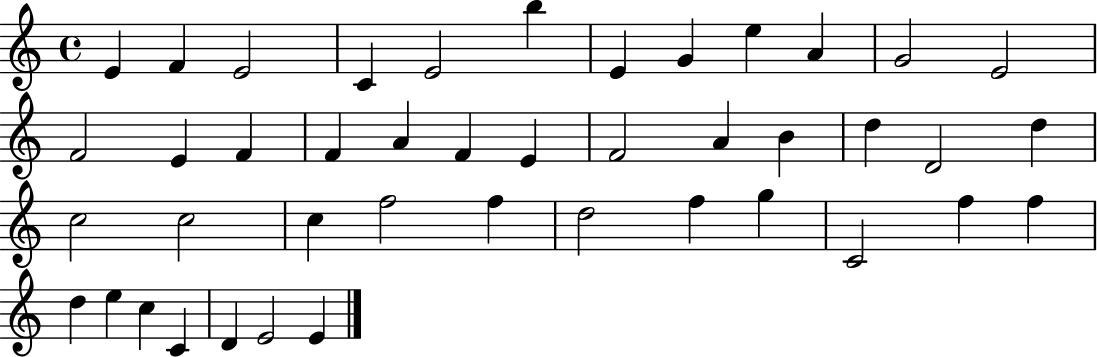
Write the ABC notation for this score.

X:1
T:
M:C
L:1/8
K:C
E2 F2 E4 | C2 E4 b2 | E2 G2 e2 A2 | G4 E4 |
F4 E2 F2 | F2 A2 F2 E2 | F4 A2 B2 | d2 D4 d2 |
c4 c4 | c2 f4 f2 | d4 f2 g2 | C4 f2 f2 |
d2 e2 c2 C2 | D2 E4 E2 |]